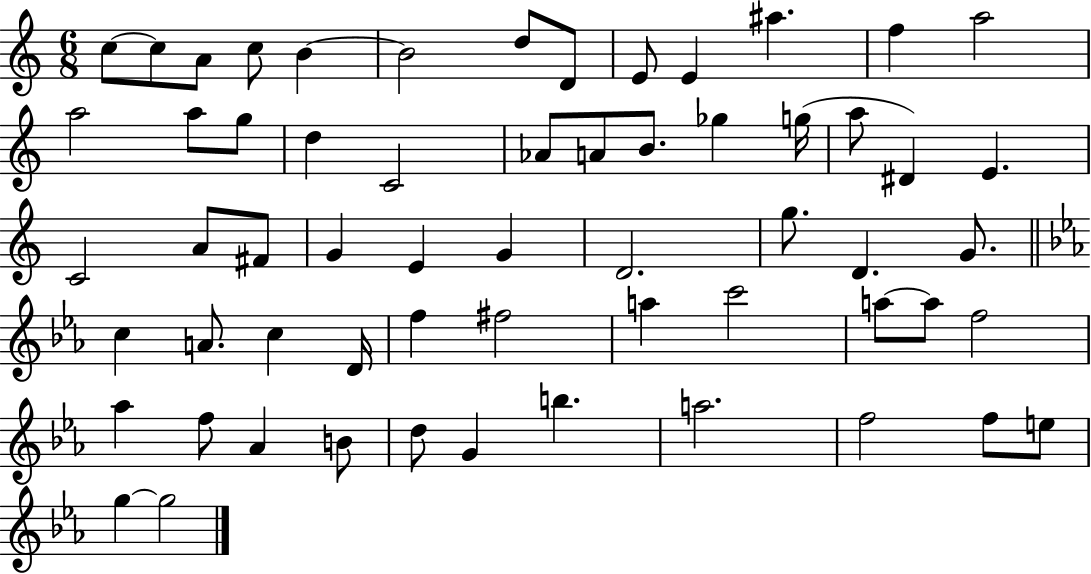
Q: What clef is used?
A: treble